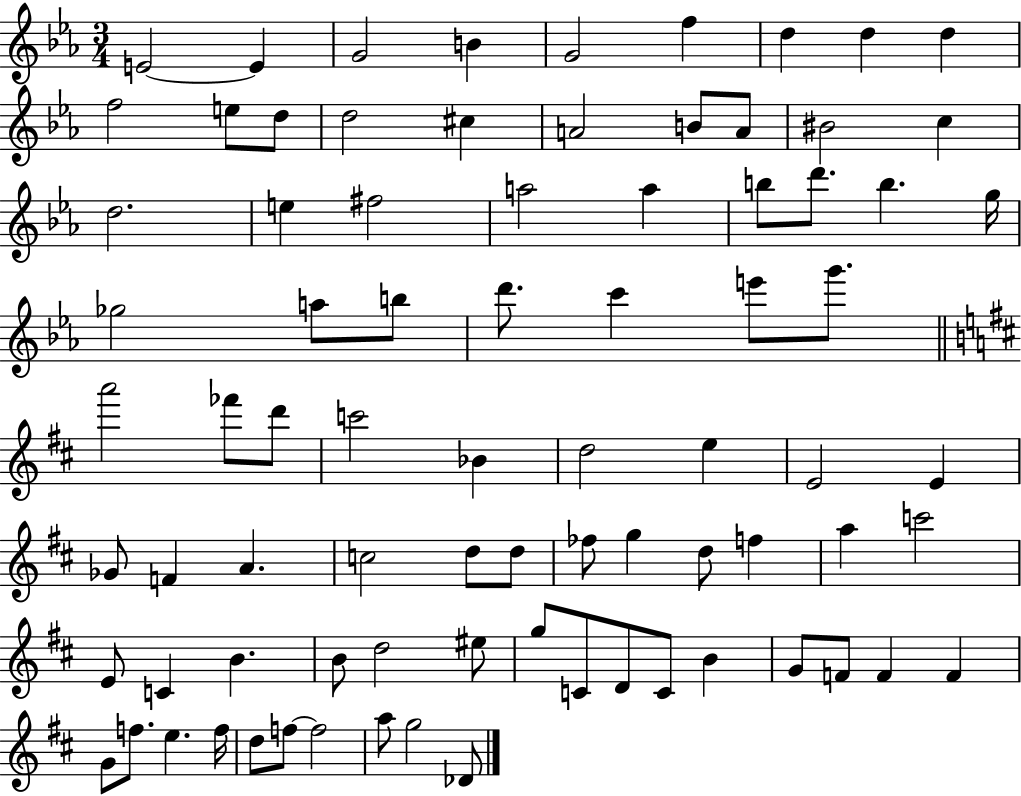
E4/h E4/q G4/h B4/q G4/h F5/q D5/q D5/q D5/q F5/h E5/e D5/e D5/h C#5/q A4/h B4/e A4/e B#4/h C5/q D5/h. E5/q F#5/h A5/h A5/q B5/e D6/e. B5/q. G5/s Gb5/h A5/e B5/e D6/e. C6/q E6/e G6/e. A6/h Fb6/e D6/e C6/h Bb4/q D5/h E5/q E4/h E4/q Gb4/e F4/q A4/q. C5/h D5/e D5/e Fb5/e G5/q D5/e F5/q A5/q C6/h E4/e C4/q B4/q. B4/e D5/h E#5/e G5/e C4/e D4/e C4/e B4/q G4/e F4/e F4/q F4/q G4/e F5/e. E5/q. F5/s D5/e F5/e F5/h A5/e G5/h Db4/e